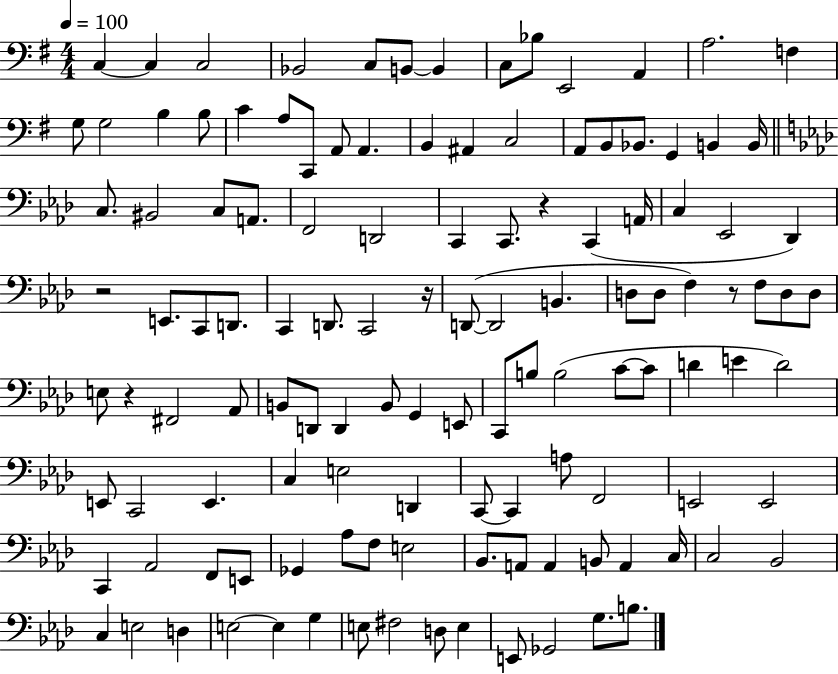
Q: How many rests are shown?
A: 5